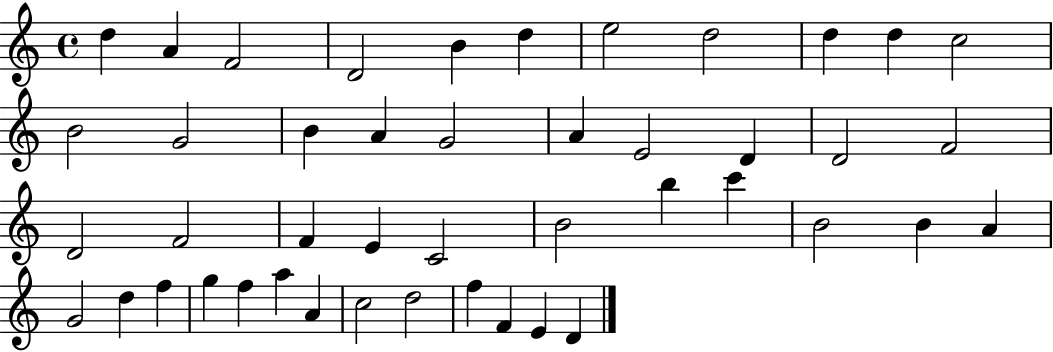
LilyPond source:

{
  \clef treble
  \time 4/4
  \defaultTimeSignature
  \key c \major
  d''4 a'4 f'2 | d'2 b'4 d''4 | e''2 d''2 | d''4 d''4 c''2 | \break b'2 g'2 | b'4 a'4 g'2 | a'4 e'2 d'4 | d'2 f'2 | \break d'2 f'2 | f'4 e'4 c'2 | b'2 b''4 c'''4 | b'2 b'4 a'4 | \break g'2 d''4 f''4 | g''4 f''4 a''4 a'4 | c''2 d''2 | f''4 f'4 e'4 d'4 | \break \bar "|."
}